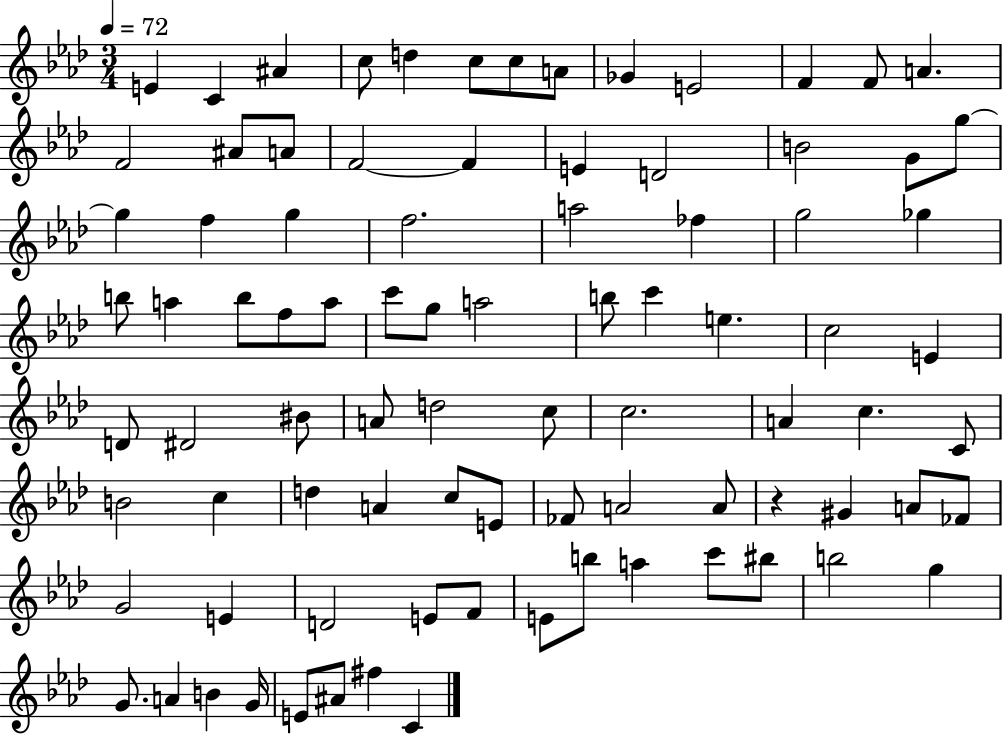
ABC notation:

X:1
T:
M:3/4
L:1/8
Q:1/4=72
K:Ab
=E2 C2 ^A2 | c =d2 c c =A | _G2 =E4 | F2 F =A3 |
F4 ^A =A | F4- F2 | =E2 =D4 | =B4 G g- |
g2 f2 g2 | f6 | =a4 _f2 | g4 _g2 |
=b =a2 =b f =a | c' g =a4 | =b c'2 =e3 | c4 =E2 |
=D ^D4 ^B | =A =d4 c | c6 | =A2 c3 C |
=B4 c2 | =d2 =A2 c =E | _F =A4 =A | z2 ^G2 =A _F |
G4 =E2 | =D4 =E F | =E =b =a2 c' ^b | =b4 g2 |
G3/2 =A2 =B2 G/2 | =E ^A ^f2 C2 |]